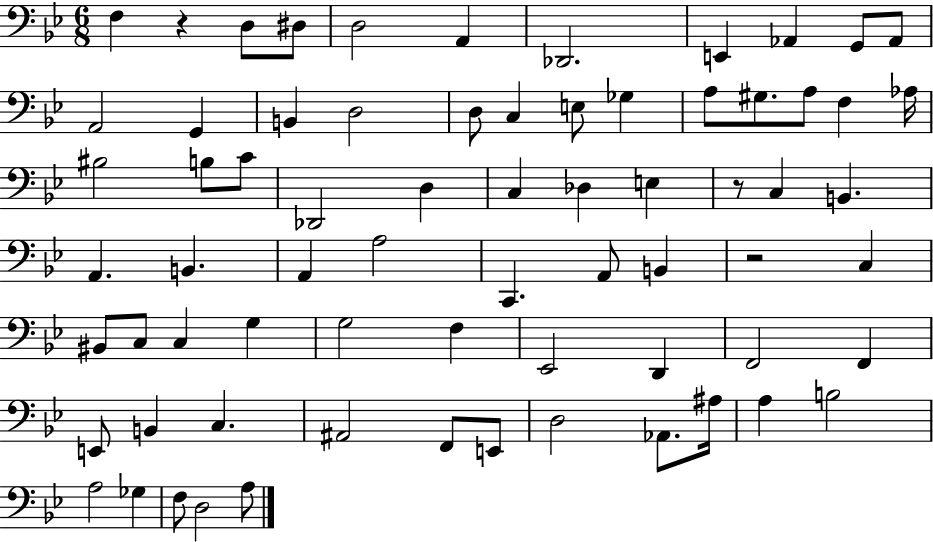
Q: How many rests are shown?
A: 3